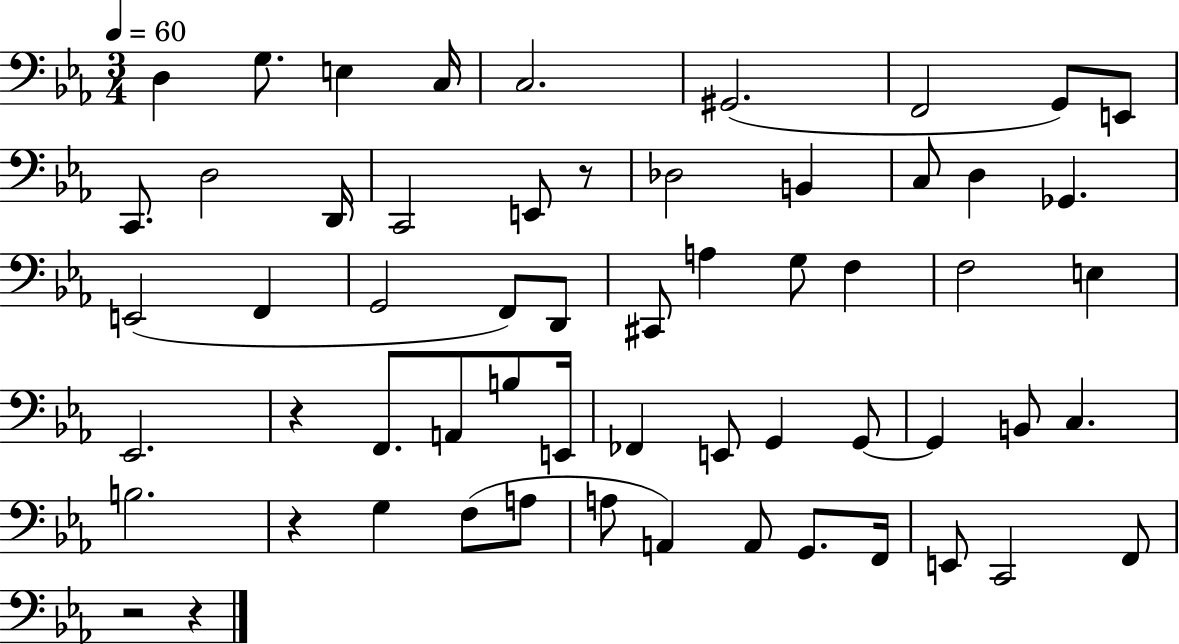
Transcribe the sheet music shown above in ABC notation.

X:1
T:
M:3/4
L:1/8
Q:1/4=60
K:Eb clef=bass
D,2 G,3/2 =E,2 C,/2 | C,6 | (^G,,6 | F,,4 G,,) =E,, |
C,,3/2 D,4 D,,/2 | C,,4 =E,, z | _D,4 =B,,2 | C, D,2 _G,,3 |
(=E,,4 F,,2 | G,,4 F,,) D,, | ^C,, =A,2 G, F,2 | F,4 =E,2 |
E,,6 | z2 F,,3/2 =A,, =B, =E,,/2 | _F,,2 =E,, G,,2 G,,- | G,,2 =B,, C,3 |
=B,6 | z2 G,2 (F, =A, | =A, =A,,2) =A,, G,,3/2 F,,/2 | =E,, C,,4 F,, |
z4 z2 |]